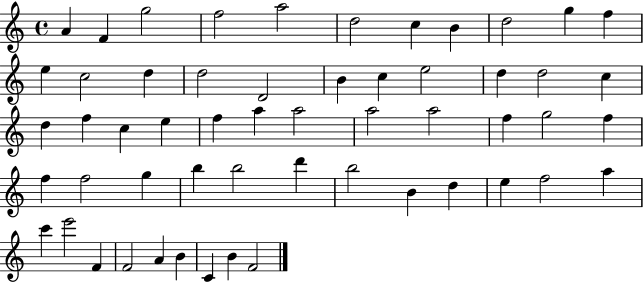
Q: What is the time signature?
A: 4/4